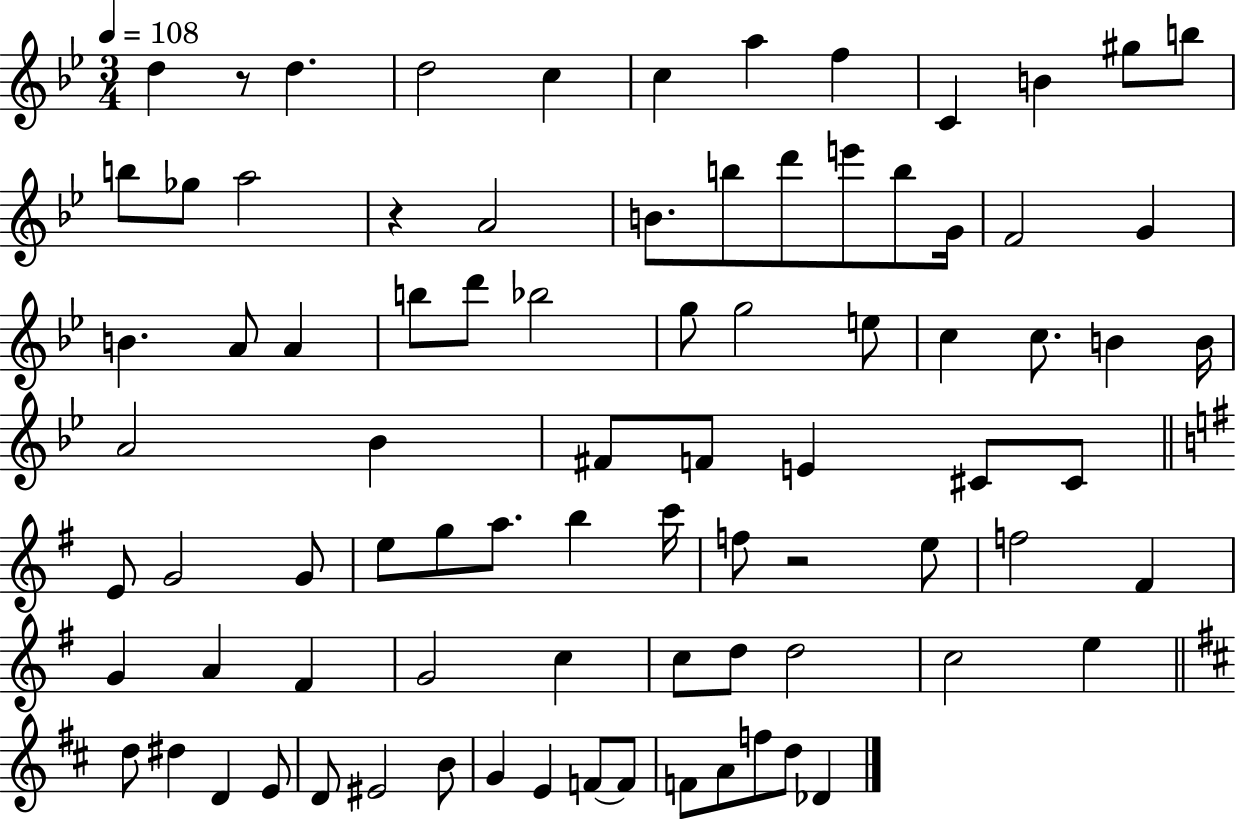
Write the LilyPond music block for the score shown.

{
  \clef treble
  \numericTimeSignature
  \time 3/4
  \key bes \major
  \tempo 4 = 108
  d''4 r8 d''4. | d''2 c''4 | c''4 a''4 f''4 | c'4 b'4 gis''8 b''8 | \break b''8 ges''8 a''2 | r4 a'2 | b'8. b''8 d'''8 e'''8 b''8 g'16 | f'2 g'4 | \break b'4. a'8 a'4 | b''8 d'''8 bes''2 | g''8 g''2 e''8 | c''4 c''8. b'4 b'16 | \break a'2 bes'4 | fis'8 f'8 e'4 cis'8 cis'8 | \bar "||" \break \key e \minor e'8 g'2 g'8 | e''8 g''8 a''8. b''4 c'''16 | f''8 r2 e''8 | f''2 fis'4 | \break g'4 a'4 fis'4 | g'2 c''4 | c''8 d''8 d''2 | c''2 e''4 | \break \bar "||" \break \key d \major d''8 dis''4 d'4 e'8 | d'8 eis'2 b'8 | g'4 e'4 f'8~ f'8 | f'8 a'8 f''8 d''8 des'4 | \break \bar "|."
}